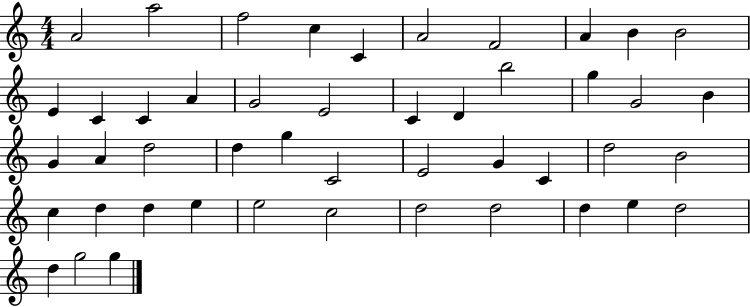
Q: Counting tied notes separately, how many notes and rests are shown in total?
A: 47